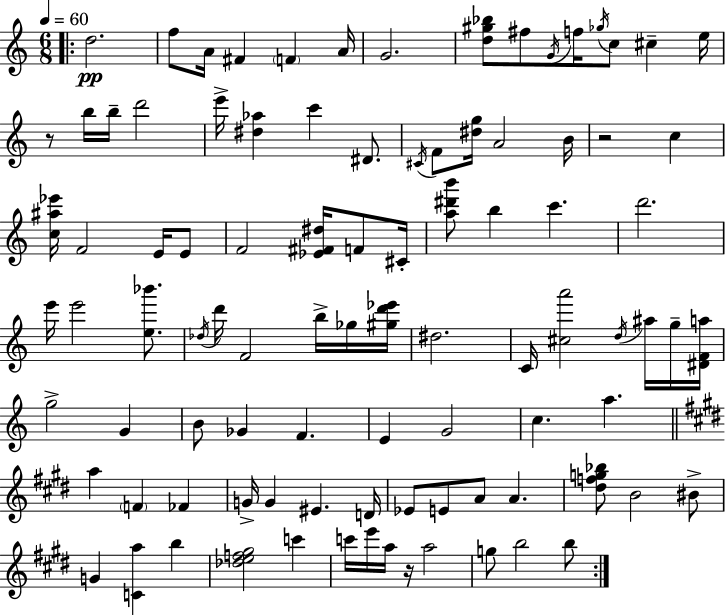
D5/h. F5/e A4/s F#4/q F4/q A4/s G4/h. [D5,G#5,Bb5]/e F#5/e {G4/s} F5/s {Gb5/s} C5/e C#5/q E5/s R/e B5/s B5/s D6/h E6/s [D#5,Ab5]/q C6/q D#4/e. {C#4/s} F4/e [D#5,G5]/s A4/h B4/s R/h C5/q [C5,A#5,Eb6]/s F4/h E4/s E4/e F4/h [Eb4,F#4,D#5]/s F4/e C#4/s [A5,D#6,B6]/e B5/q C6/q. D6/h. E6/s E6/h [E5,Bb6]/e. {Db5/s} D6/s F4/h B5/s Gb5/s [G#5,D6,Eb6]/s D#5/h. C4/s [C#5,A6]/h {D5/s} A#5/s G5/s [D#4,F4,A5]/s G5/h G4/q B4/e Gb4/q F4/q. E4/q G4/h C5/q. A5/q. A5/q F4/q Fb4/q G4/s G4/q E#4/q. D4/s Eb4/e E4/e A4/e A4/q. [D#5,F5,G5,Bb5]/e B4/h B#4/e G4/q [C4,A5]/q B5/q [Db5,E5,F5,G#5]/h C6/q C6/s E6/s A5/s R/s A5/h G5/e B5/h B5/e